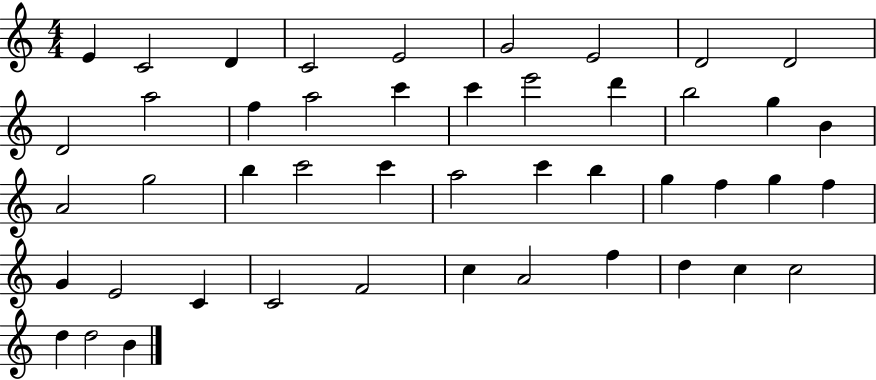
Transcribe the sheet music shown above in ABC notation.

X:1
T:
M:4/4
L:1/8
K:C
E2 C4 D2 | C4 E4 | G4 E4 | D4 D4 |
D4 a4 | f2 a4 c'2 | c'2 e'4 d'2 | b4 g2 B2 |
A4 g4 | b2 c'4 c'2 | a4 c'2 b2 | g2 f2 g2 f2 |
G2 E4 C2 | C4 F4 | c2 A4 f2 | d2 c2 c4 |
d2 d4 B2 |]